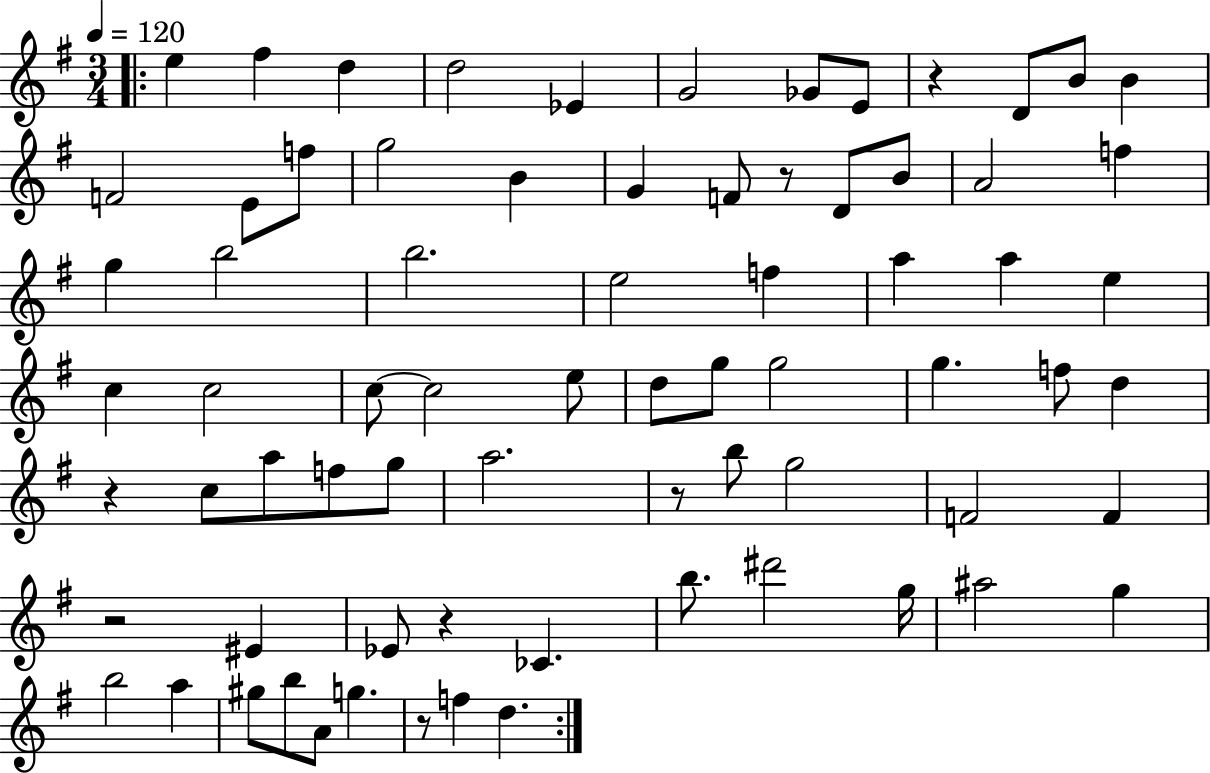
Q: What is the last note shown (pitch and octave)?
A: D5